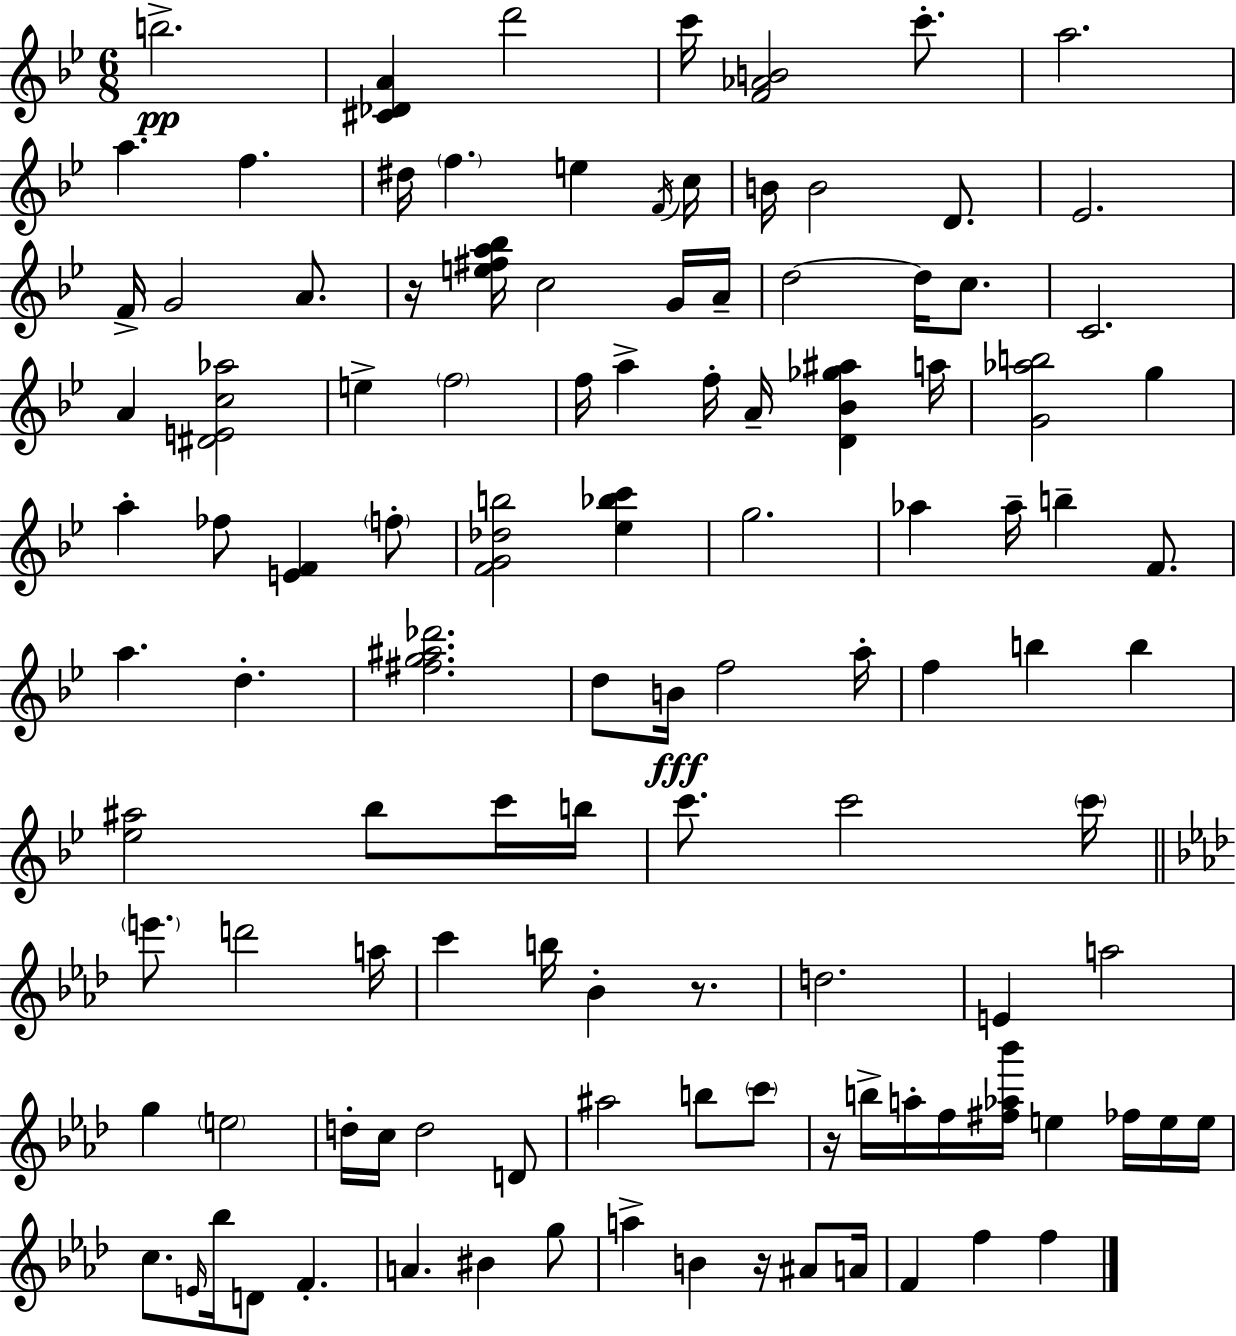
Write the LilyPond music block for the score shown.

{
  \clef treble
  \numericTimeSignature
  \time 6/8
  \key bes \major
  b''2.->\pp | <cis' des' a'>4 d'''2 | c'''16 <f' aes' b'>2 c'''8.-. | a''2. | \break a''4. f''4. | dis''16 \parenthesize f''4. e''4 \acciaccatura { f'16 } c''16 | b'16 b'2 d'8. | ees'2. | \break f'16-> g'2 a'8. | r16 <e'' fis'' a'' bes''>16 c''2 g'16 a'16-- | d''2~ d''16 c''8. | c'2. | \break a'4 <dis' e' c'' aes''>2 | e''4-> \parenthesize f''2 | f''16 a''4-> f''16-. a'16-- <d' bes' ges'' ais''>4 a''16 | <g' aes'' b''>2 g''4 | \break a''4-. fes''8 <e' f'>4 \parenthesize f''8-. | <f' g' des'' b''>2 <ees'' bes'' c'''>4 | g''2. | aes''4 aes''16-- b''4-- f'8. | \break a''4. d''4.-. | <fis'' g'' ais'' des'''>2. | d''8 b'16\fff f''2 a''16-. | f''4 b''4 b''4 | \break <ees'' ais''>2 bes''8 c'''16 b''16 | c'''8. c'''2 \parenthesize c'''16 | \bar "||" \break \key f \minor \parenthesize e'''8. d'''2 a''16 | c'''4 b''16 bes'4-. r8. | d''2. | e'4 a''2 | \break g''4 \parenthesize e''2 | d''16-. c''16 d''2 d'8 | ais''2 b''8 \parenthesize c'''8 | r16 b''16-> a''16-. f''16 <fis'' aes'' bes'''>16 e''4 fes''16 e''16 e''16 | \break c''8. \grace { e'16 } bes''16 d'8 f'4.-. | a'4. bis'4 g''8 | a''4-> b'4 r16 ais'8 a'16 | f'4 f''4 f''4 | \break \bar "|."
}